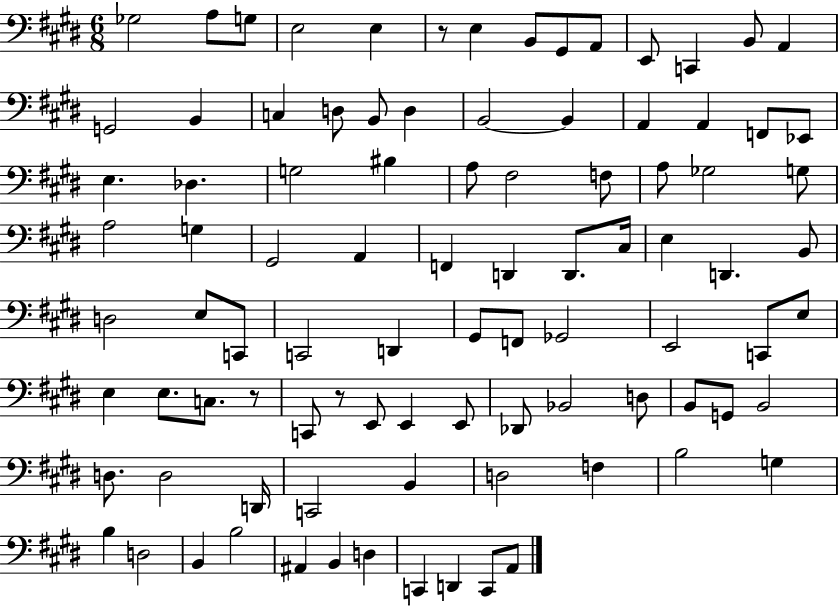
Gb3/h A3/e G3/e E3/h E3/q R/e E3/q B2/e G#2/e A2/e E2/e C2/q B2/e A2/q G2/h B2/q C3/q D3/e B2/e D3/q B2/h B2/q A2/q A2/q F2/e Eb2/e E3/q. Db3/q. G3/h B#3/q A3/e F#3/h F3/e A3/e Gb3/h G3/e A3/h G3/q G#2/h A2/q F2/q D2/q D2/e. C#3/s E3/q D2/q. B2/e D3/h E3/e C2/e C2/h D2/q G#2/e F2/e Gb2/h E2/h C2/e E3/e E3/q E3/e. C3/e. R/e C2/e R/e E2/e E2/q E2/e Db2/e Bb2/h D3/e B2/e G2/e B2/h D3/e. D3/h D2/s C2/h B2/q D3/h F3/q B3/h G3/q B3/q D3/h B2/q B3/h A#2/q B2/q D3/q C2/q D2/q C2/e A2/e